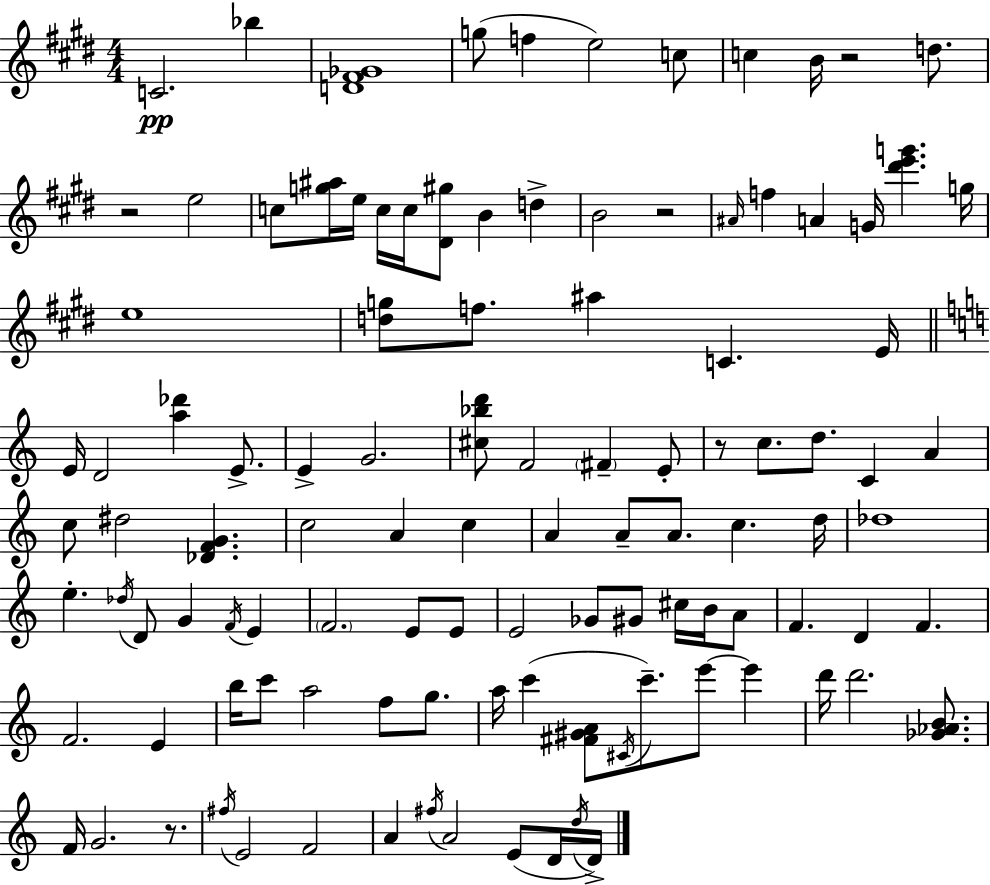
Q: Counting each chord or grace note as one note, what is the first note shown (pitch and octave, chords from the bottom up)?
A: C4